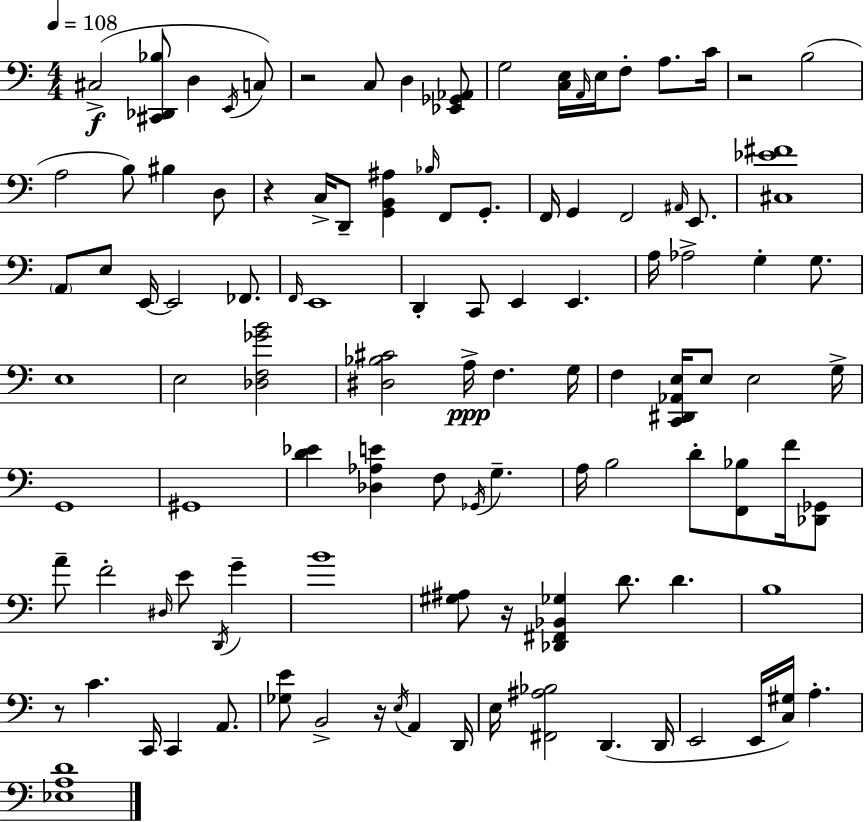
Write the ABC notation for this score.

X:1
T:
M:4/4
L:1/8
Q:1/4=108
K:C clef=bass
(!f!!accent!^C,4 [^C,,_D,,_B,] =D,2 {/E,,/2} =C,) | z4 C, D,2 [_E,,_G,,_A,,] | G,4 [C,E,]/2 {A,,/2} E,/2 .F, A,3/2 C/2 | z4 (B,4 |
A,4 B,) ^B,2 D, | z2 !accent!C,/2 !tenuto!D,, [G,,B,,^A,]2 {_B,/2} F,, .G,,3/2 | F,,/2 G,,2 F,,4 {^A,,/2} E,,3/2 | [^C,_E^F]8 |
A,, E, E,,/2- E,,4 _F,,3/2 | {F,,/2} E,,8 | .D,,2 C,, E,,2 E,,3 | A,/2 !accent!_A,4 .G,2 G,3/2 |
E,8 | E,4 [_D,F,_GB]4 | [^D,_B,^C]4 !ppp!!accent!A,/2 F,3 G,/2 | F,2 [C,,^D,,_A,,E,]/2 E, E,4 !accent!G,/2 |
G,,8 | ^G,,8 | [D_E]2 [_D,_A,=E]2 F, {/_G,,/2} !tenuto!=G,3 | A,/2 B,4 .D [F,,_B,] F/2 [_D,,_G,,] |
!tenuto!A .F4 {^D,/2} E {/=D,,/2} !tenuto!G2 | B8 | [^G,^A,] z/2 [_D,,^F,,_B,,_G,]2 =D3/2 =D3 | B,8 |
z C3 C,,/2 C,,2 A,,3/2 | [_G,E] !accent!B,,4 z/2 {/E,/2} A,,2 D,,/2 | E,/2 [^F,,^A,_B,]4 (D,,3 D,,/2 | E,,4 E,,/2 [C,^G,]/2) .A,3 |
[_E,A,D]8 |]